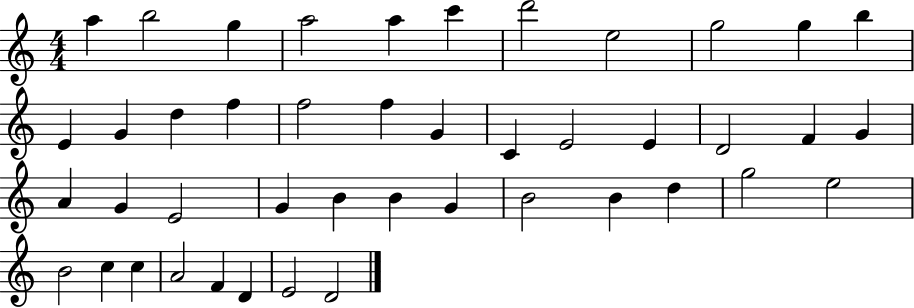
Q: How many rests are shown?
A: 0